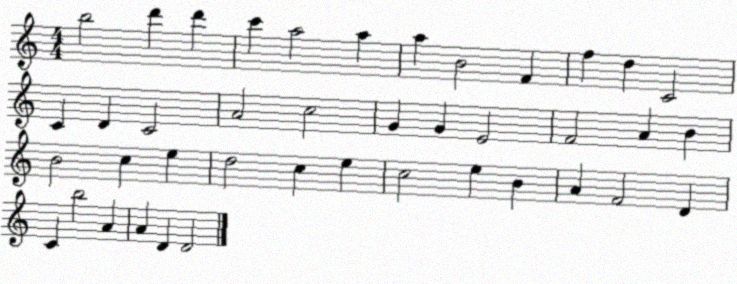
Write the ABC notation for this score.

X:1
T:
M:4/4
L:1/8
K:C
b4 d'2 d'2 | c'2 a4 a2 | a2 B4 F2 | f2 d2 C4 |
C2 D2 C4 | A4 c4 | G2 G2 E4 | F4 A2 B2 |
B4 c2 e2 | d4 c2 e2 | c4 e2 B2 | A2 F4 D2 |
C2 b4 A2 | A2 D2 D4 |]